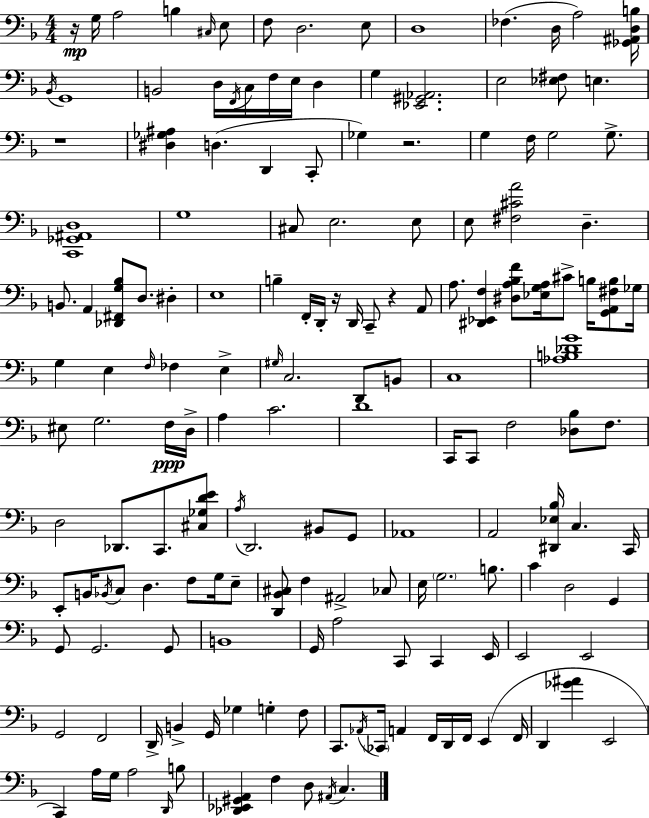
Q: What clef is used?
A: bass